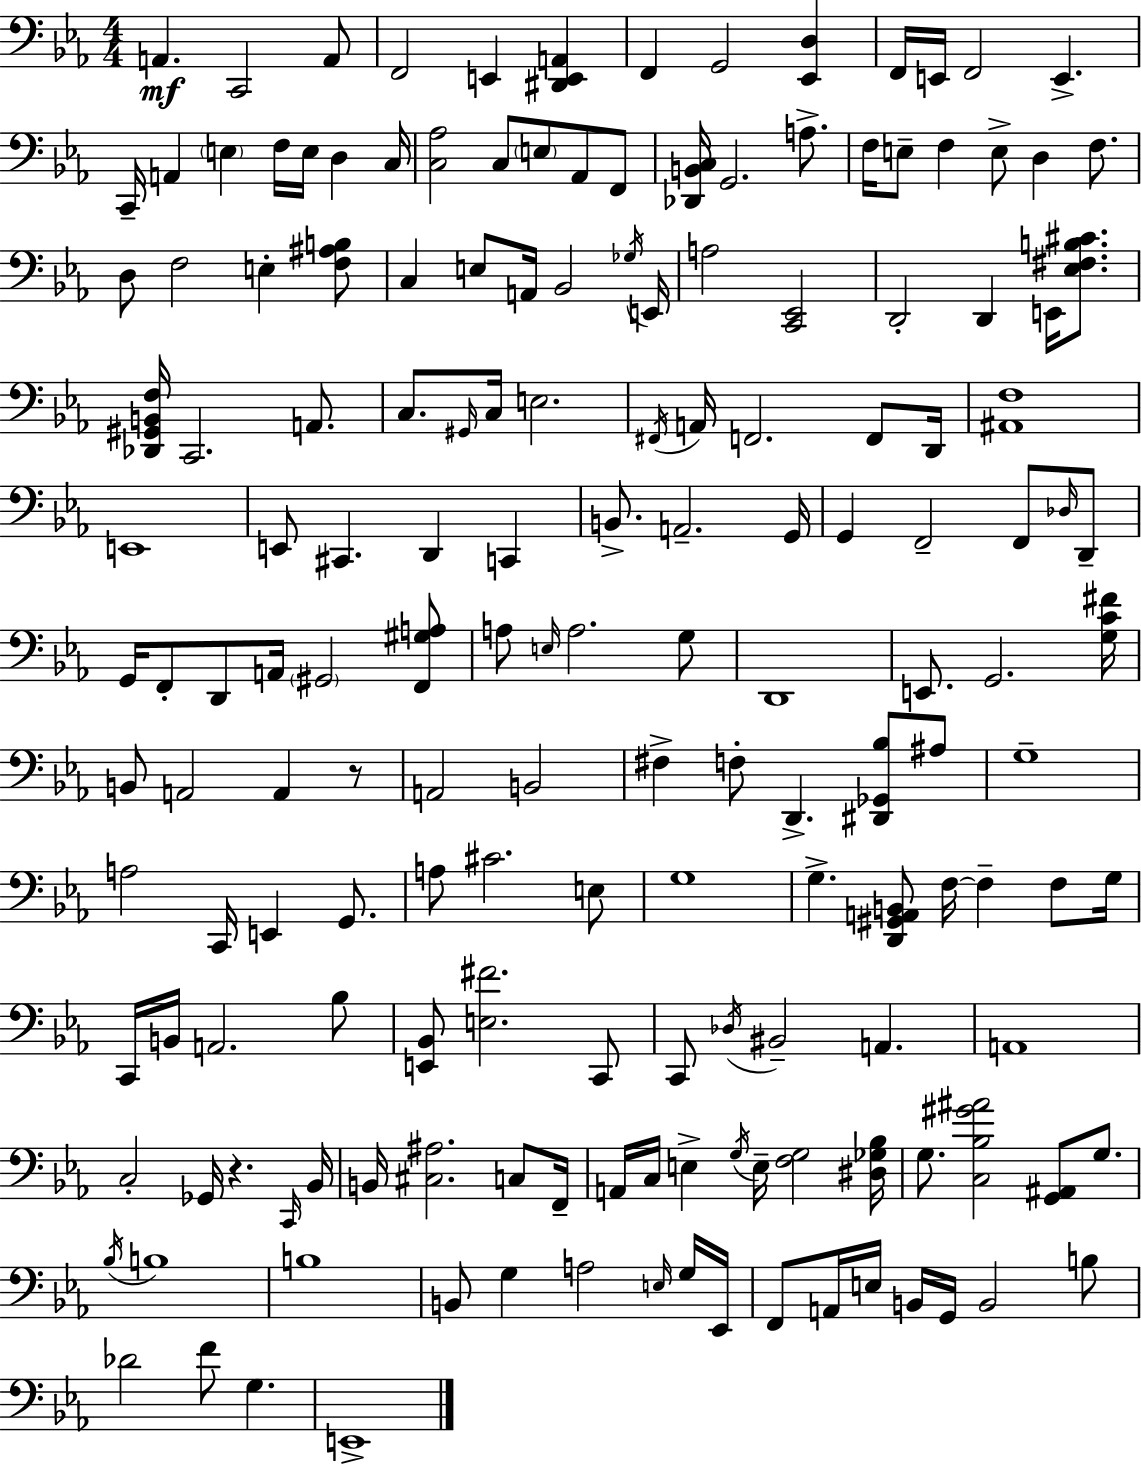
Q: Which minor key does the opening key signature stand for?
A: C minor